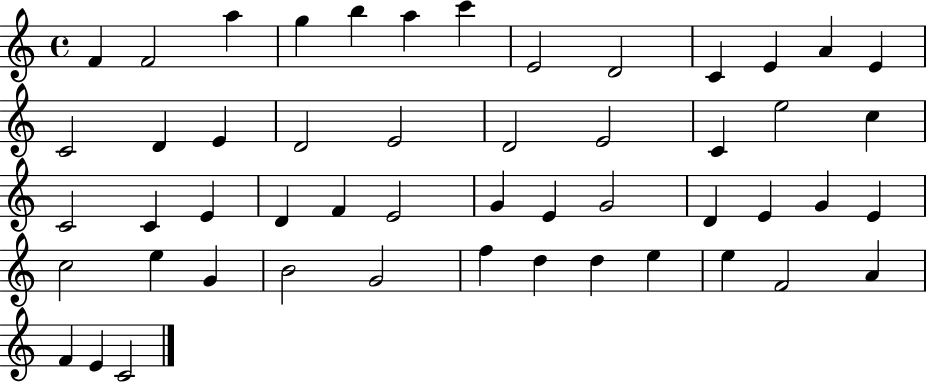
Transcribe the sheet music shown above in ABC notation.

X:1
T:
M:C
L:1/8
K:C
F2 F4 a2 | g2 b2 a2 c'2 | E4 D4 | C2 E2 A2 E2 |
C4 D2 E2 | D4 E4 | D4 E4 | C2 e4 c2 |
C4 C2 E2 | D2 F2 E4 | G2 E2 G4 | D2 E2 G2 E2 |
c4 e2 G2 | B4 G4 | f2 d2 d2 e2 | e2 F4 A2 |
F2 E2 C4 |]